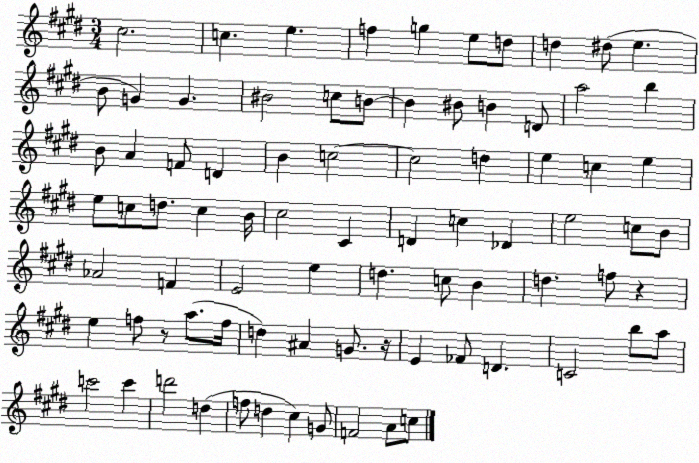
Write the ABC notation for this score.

X:1
T:
M:3/4
L:1/8
K:E
c6 | =c3 e3 | =f2 =g2 e =d | =d2 (^d e3 |
B =G2) =G3 | ^B4 =c =B- | B2 ^B =B2 =D | a4 b2 |
B A2 =F =D2 | B2 =c4- | =c4 =d2 | e2 =c2 e2 |
e =c =d3/2 =c2 B/2 | c4 C2 | =D2 =c2 _D2 | e4 =c B |
_A4 =F2 | E4 e2 | =d3 =c B2 | =d3 =f z2 |
e2 =f z (a3/2 =f/2 | =d2) ^A2 =G3/2 z/2 | E2 _F =D3 | =C4 b a |
=c'4 =c'2 | =d'4 (=d2 | =f =d2 c2) =G | =F4 A =c |]